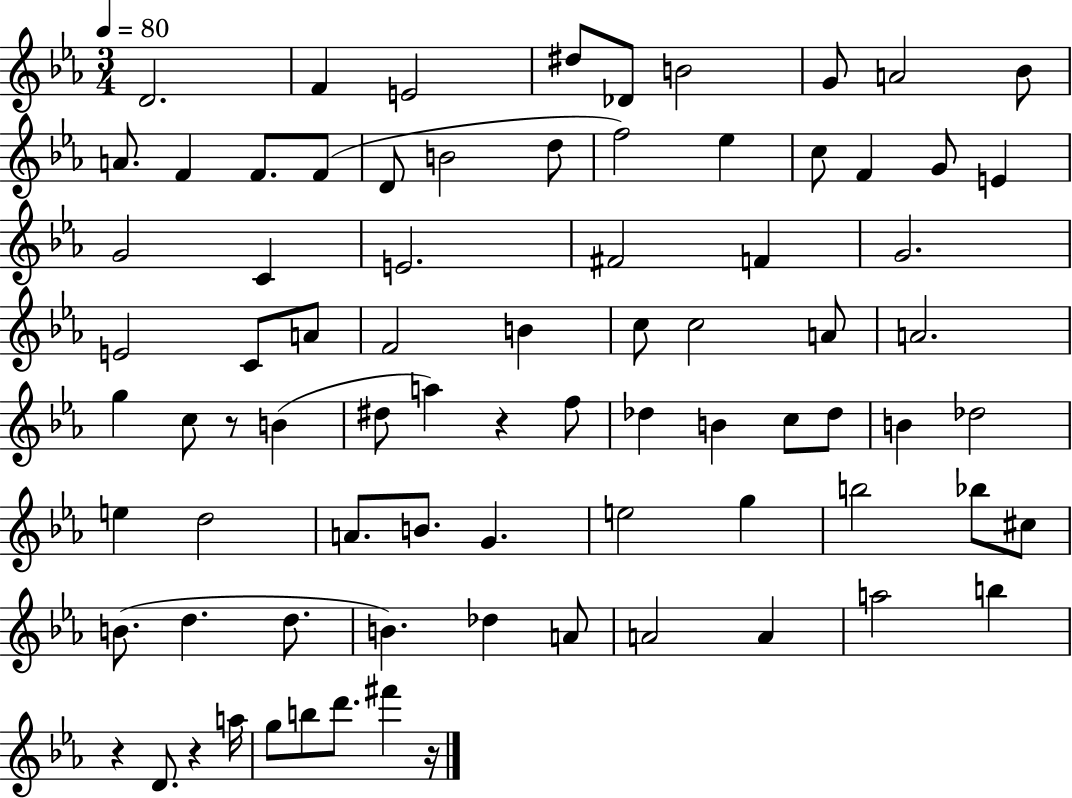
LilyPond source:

{
  \clef treble
  \numericTimeSignature
  \time 3/4
  \key ees \major
  \tempo 4 = 80
  d'2. | f'4 e'2 | dis''8 des'8 b'2 | g'8 a'2 bes'8 | \break a'8. f'4 f'8. f'8( | d'8 b'2 d''8 | f''2) ees''4 | c''8 f'4 g'8 e'4 | \break g'2 c'4 | e'2. | fis'2 f'4 | g'2. | \break e'2 c'8 a'8 | f'2 b'4 | c''8 c''2 a'8 | a'2. | \break g''4 c''8 r8 b'4( | dis''8 a''4) r4 f''8 | des''4 b'4 c''8 des''8 | b'4 des''2 | \break e''4 d''2 | a'8. b'8. g'4. | e''2 g''4 | b''2 bes''8 cis''8 | \break b'8.( d''4. d''8. | b'4.) des''4 a'8 | a'2 a'4 | a''2 b''4 | \break r4 d'8. r4 a''16 | g''8 b''8 d'''8. fis'''4 r16 | \bar "|."
}